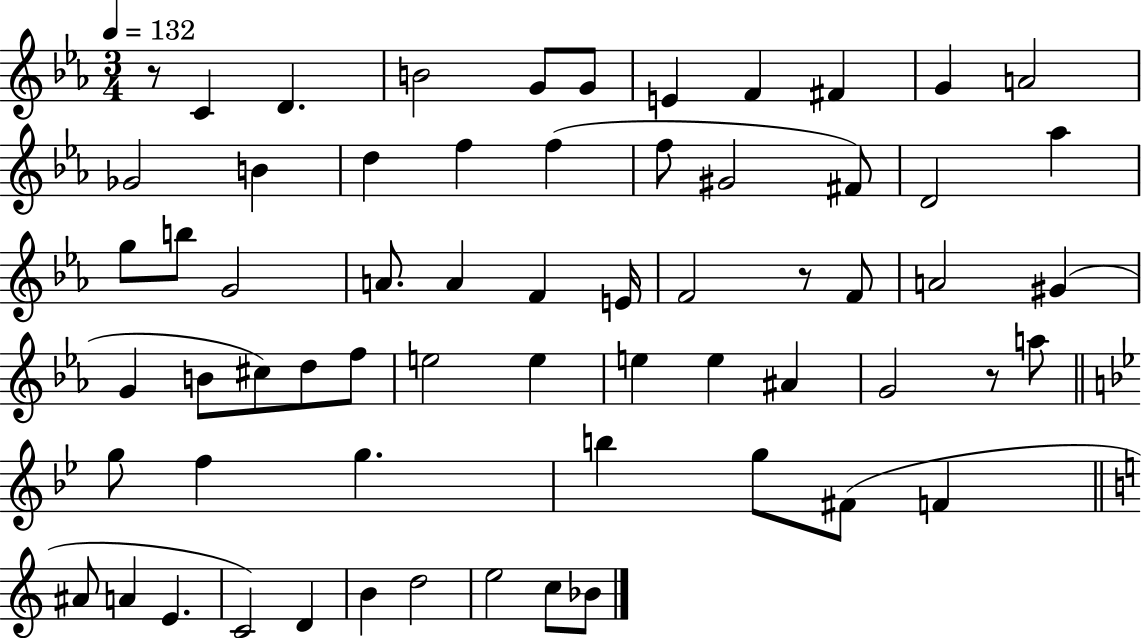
R/e C4/q D4/q. B4/h G4/e G4/e E4/q F4/q F#4/q G4/q A4/h Gb4/h B4/q D5/q F5/q F5/q F5/e G#4/h F#4/e D4/h Ab5/q G5/e B5/e G4/h A4/e. A4/q F4/q E4/s F4/h R/e F4/e A4/h G#4/q G4/q B4/e C#5/e D5/e F5/e E5/h E5/q E5/q E5/q A#4/q G4/h R/e A5/e G5/e F5/q G5/q. B5/q G5/e F#4/e F4/q A#4/e A4/q E4/q. C4/h D4/q B4/q D5/h E5/h C5/e Bb4/e